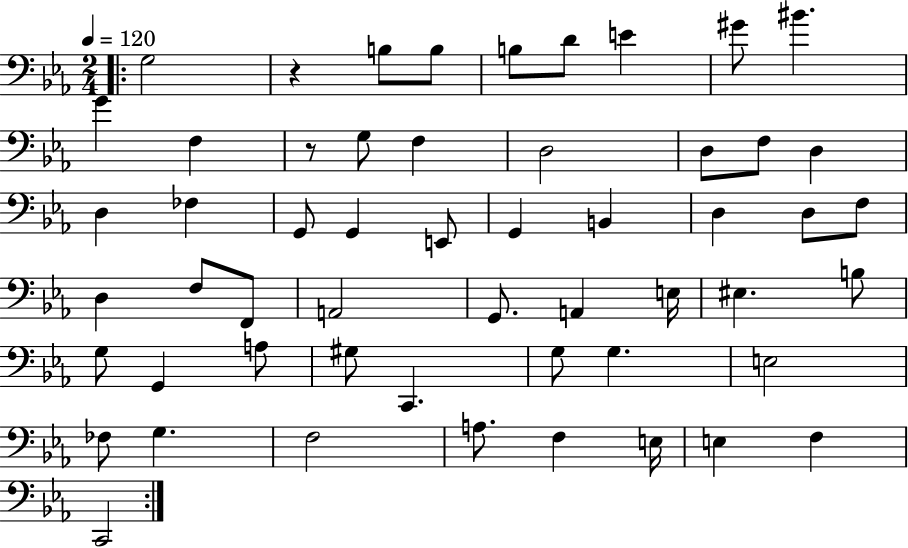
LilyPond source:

{
  \clef bass
  \numericTimeSignature
  \time 2/4
  \key ees \major
  \tempo 4 = 120
  \repeat volta 2 { \bar ".|:" g2 | r4 b8 b8 | b8 d'8 e'4 | gis'8 bis'4. | \break g'4 f4 | r8 g8 f4 | d2 | d8 f8 d4 | \break d4 fes4 | g,8 g,4 e,8 | g,4 b,4 | d4 d8 f8 | \break d4 f8 f,8 | a,2 | g,8. a,4 e16 | eis4. b8 | \break g8 g,4 a8 | gis8 c,4. | g8 g4. | e2 | \break fes8 g4. | f2 | a8. f4 e16 | e4 f4 | \break c,2 | }
}